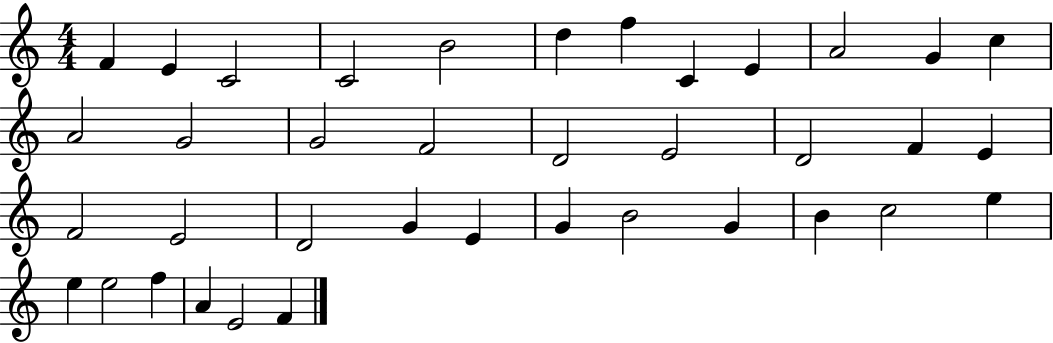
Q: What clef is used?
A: treble